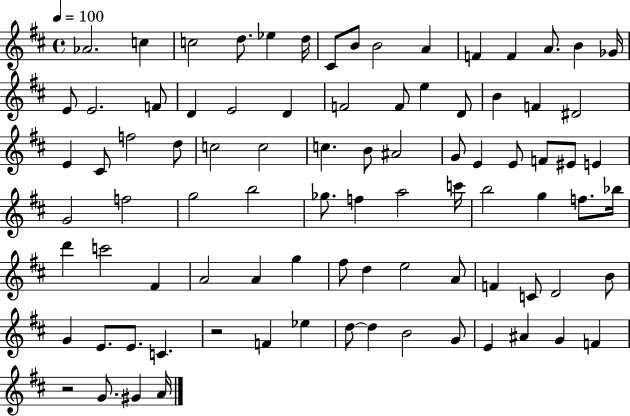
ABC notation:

X:1
T:
M:C
L:1/8
Q:1/4=100
K:D
_A6 =c2 | =c4 d3/2 _e2 d/2 | C B B4 A2 | =F2 =F2 A3/2 B2 _G/2 |
E E6 =F | D2 E4 D2 | =F4 =F e2 D | B2 =F2 ^D4 |
E2 C =f4 d | =c4 =c4 | =c3 B ^A4 | G E2 E =F ^E =E2 |
G4 =f4 | g4 b4 | _g3/2 =f2 a4 =c'/2 | b4 g2 =f3/2 _b/2 |
d'2 =c'4 F2 | A4 A2 g2 | f d2 e4 A | =F2 =C D4 B |
G2 E3/2 E3/2 =C3 | z4 =F2 _e2 | d- d2 B4 G | E2 ^A2 G2 =F2 |
z4 G3/2 ^G2 A/2 |]